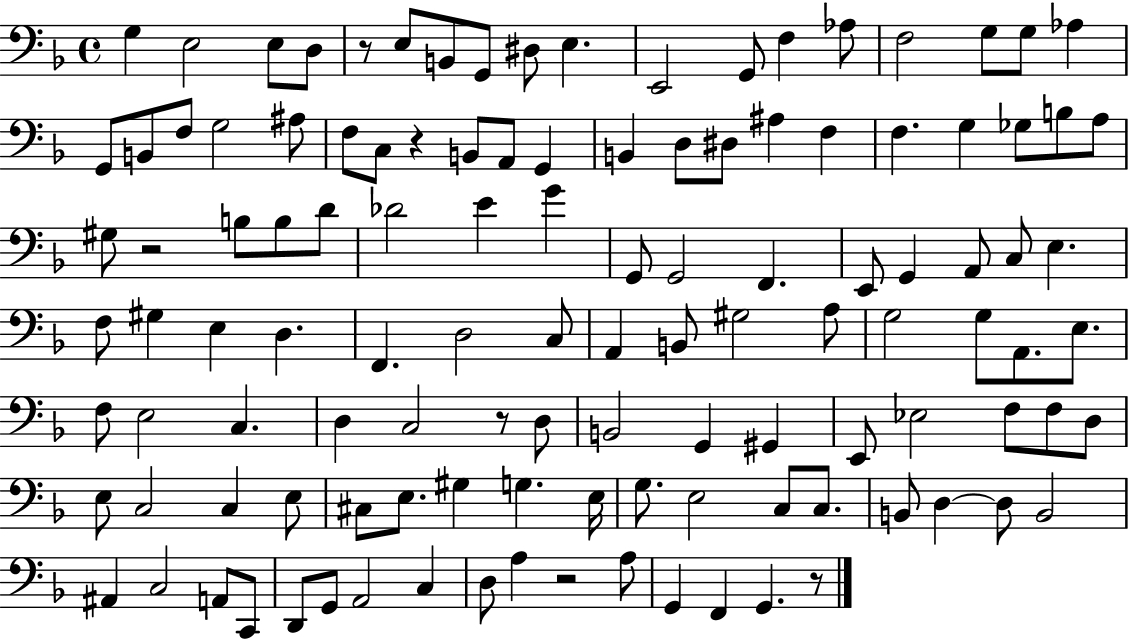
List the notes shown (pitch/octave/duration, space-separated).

G3/q E3/h E3/e D3/e R/e E3/e B2/e G2/e D#3/e E3/q. E2/h G2/e F3/q Ab3/e F3/h G3/e G3/e Ab3/q G2/e B2/e F3/e G3/h A#3/e F3/e C3/e R/q B2/e A2/e G2/q B2/q D3/e D#3/e A#3/q F3/q F3/q. G3/q Gb3/e B3/e A3/e G#3/e R/h B3/e B3/e D4/e Db4/h E4/q G4/q G2/e G2/h F2/q. E2/e G2/q A2/e C3/e E3/q. F3/e G#3/q E3/q D3/q. F2/q. D3/h C3/e A2/q B2/e G#3/h A3/e G3/h G3/e A2/e. E3/e. F3/e E3/h C3/q. D3/q C3/h R/e D3/e B2/h G2/q G#2/q E2/e Eb3/h F3/e F3/e D3/e E3/e C3/h C3/q E3/e C#3/e E3/e. G#3/q G3/q. E3/s G3/e. E3/h C3/e C3/e. B2/e D3/q D3/e B2/h A#2/q C3/h A2/e C2/e D2/e G2/e A2/h C3/q D3/e A3/q R/h A3/e G2/q F2/q G2/q. R/e